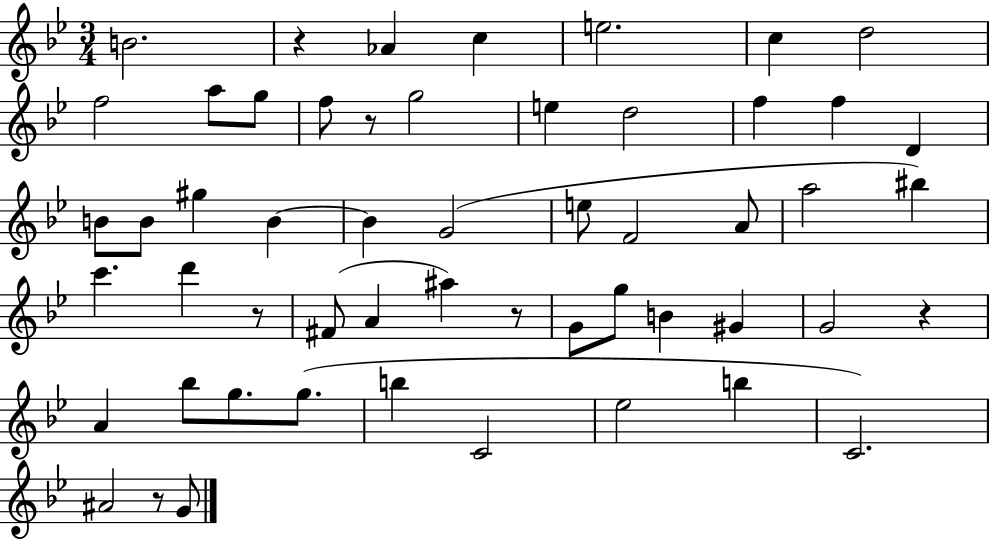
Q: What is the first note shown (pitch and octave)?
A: B4